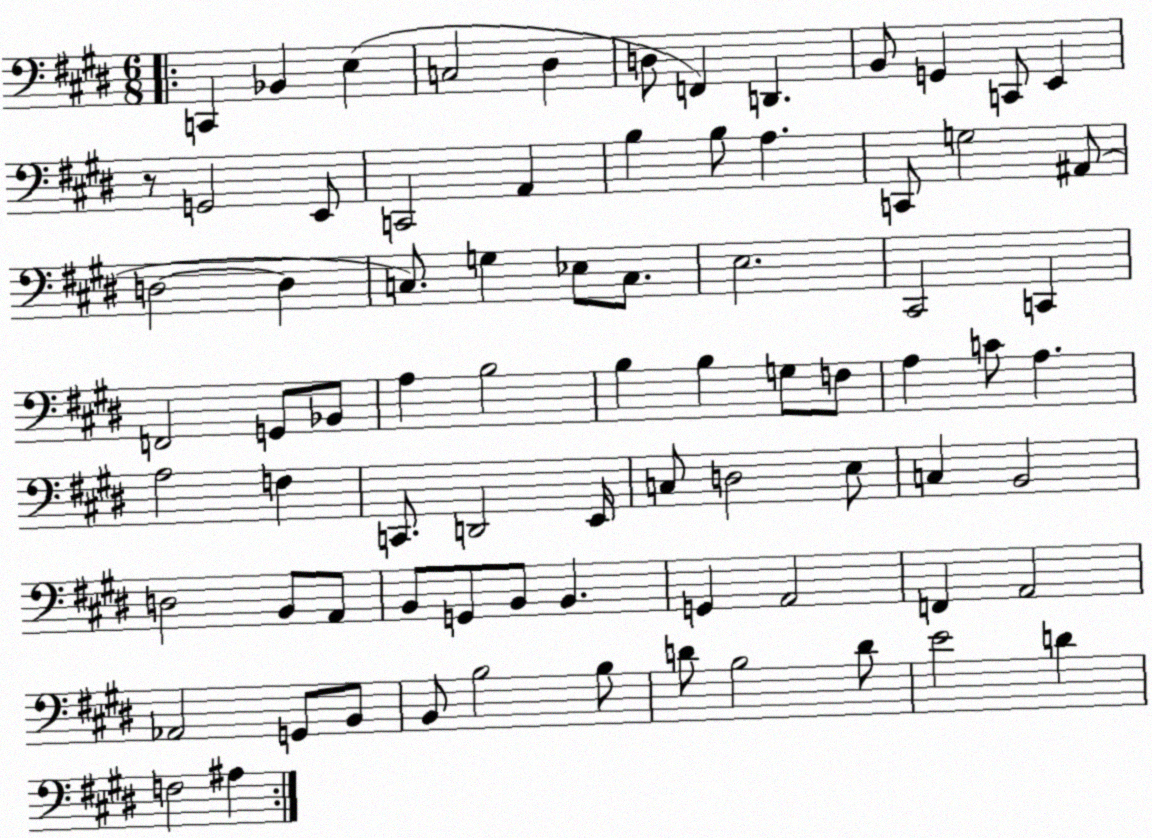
X:1
T:
M:6/8
L:1/8
K:E clef=bass
|: =C,,2 _B,,2 (E,2 | =C,4 D,2 | =D, =F,,2) =D,,3 | B,, =G,,2 =C,, E,,2 |
z =G,,4 E,, | =C,,4 A,,2 | B,2 B, A,3 | =C,, =G,4 (^A,, |
=D,4- =D,2 | =C,3/2) =G,2 _E, =C,3/2 | E,6 | C,,4 =C,,2 |
=F,,4 =G,, _B,, | A,2 B,4 | B,2 B,2 =G, =F, | A,2 =C A,3 |
A,4 =F,2 | =C,,3/2 =D,,4 E,,/2 | =C, =D,4 E, | =C,2 B,,4 |
=D,4 B,, A,, | B,, =G,, B,, B,,3 | =G,,2 A,,4 | =F,,2 A,,4 |
_A,,4 =G,, B,, | B,, B,4 B, | =D B,4 =D | E4 =D2 |
=F,4 ^A,2 :|